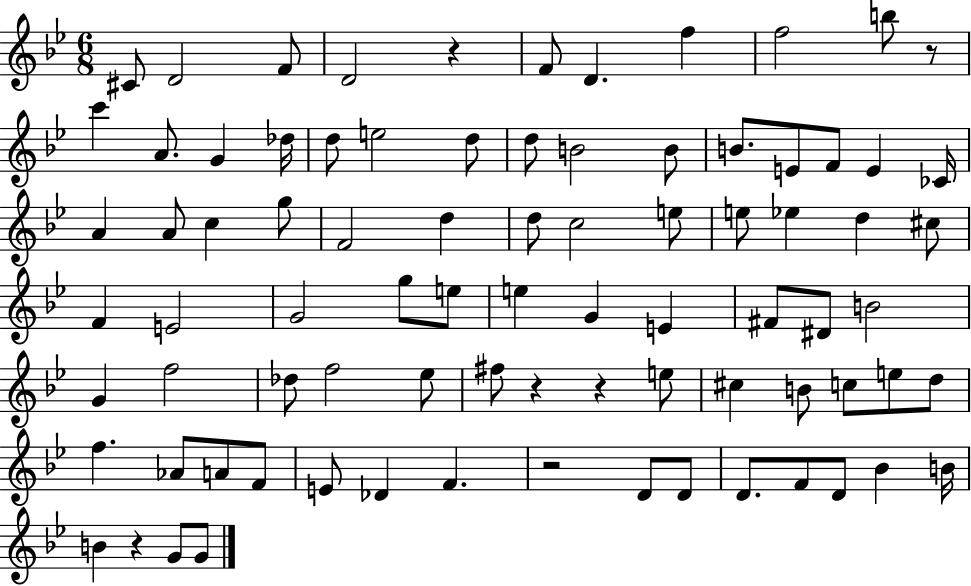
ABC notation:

X:1
T:
M:6/8
L:1/8
K:Bb
^C D4 F | D4 z2 | F D3 f2 | f4 =b z |
c'2 A3/2 G2 _d/2 | d =e4 d | d =B4 =B | =B3/2 =E F =E2 _C/2 |
A2 A c2 g | F4 d2 | d c4 =e | =e _e2 d2 ^c |
F2 =E4 | G4 g =e | =e2 G2 =E2 | ^F ^D =B4 |
G2 f4 | _d f4 e | ^f z2 z2 =e | ^c2 =B =c =e d |
f3 _A =A F | =E _D2 F3 | z4 D D | D3/2 F D B2 =B/2 |
=B2 z2 G G |]